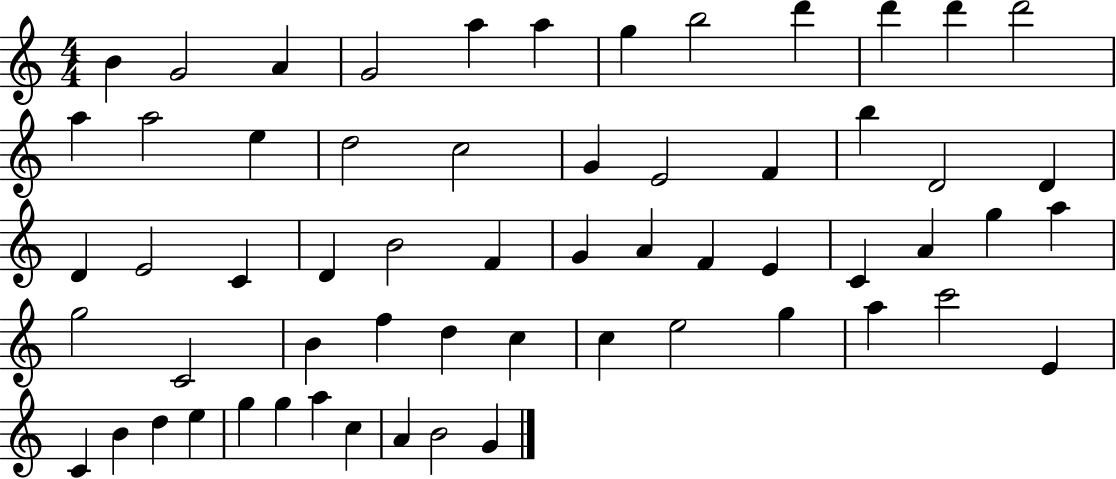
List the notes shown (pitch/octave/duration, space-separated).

B4/q G4/h A4/q G4/h A5/q A5/q G5/q B5/h D6/q D6/q D6/q D6/h A5/q A5/h E5/q D5/h C5/h G4/q E4/h F4/q B5/q D4/h D4/q D4/q E4/h C4/q D4/q B4/h F4/q G4/q A4/q F4/q E4/q C4/q A4/q G5/q A5/q G5/h C4/h B4/q F5/q D5/q C5/q C5/q E5/h G5/q A5/q C6/h E4/q C4/q B4/q D5/q E5/q G5/q G5/q A5/q C5/q A4/q B4/h G4/q